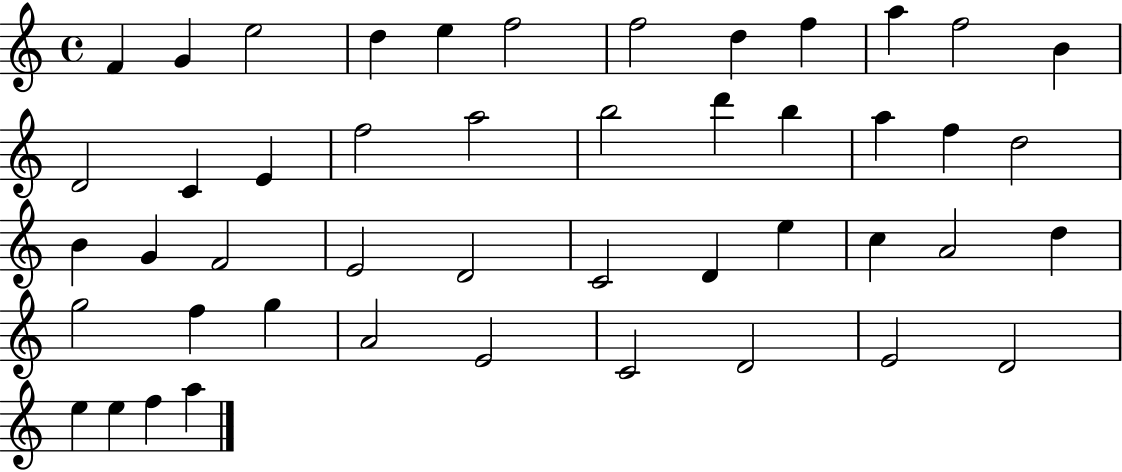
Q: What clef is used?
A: treble